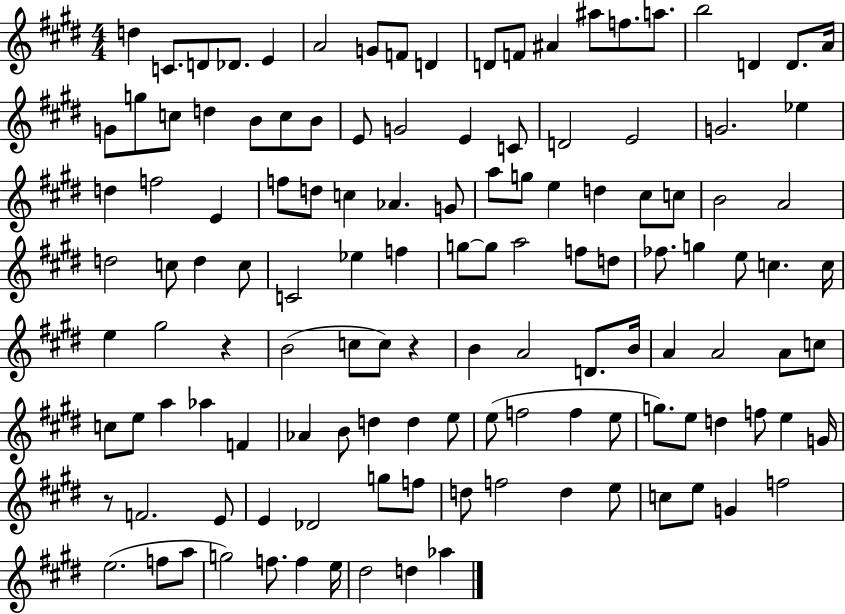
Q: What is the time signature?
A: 4/4